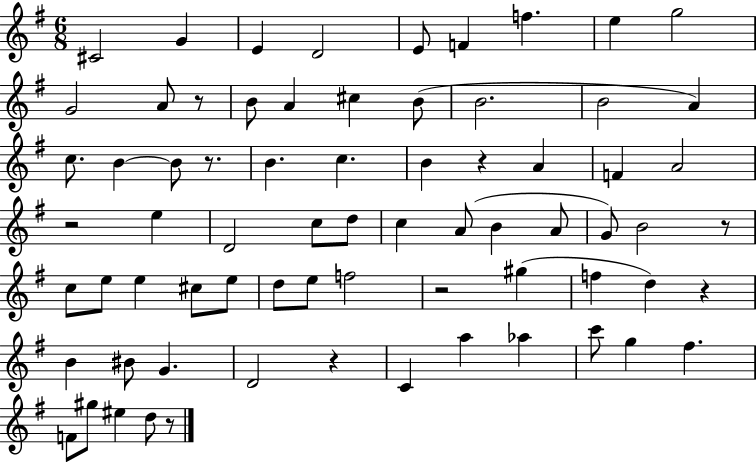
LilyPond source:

{
  \clef treble
  \numericTimeSignature
  \time 6/8
  \key g \major
  cis'2 g'4 | e'4 d'2 | e'8 f'4 f''4. | e''4 g''2 | \break g'2 a'8 r8 | b'8 a'4 cis''4 b'8( | b'2. | b'2 a'4) | \break c''8. b'4~ b'8 r8. | b'4. c''4. | b'4 r4 a'4 | f'4 a'2 | \break r2 e''4 | d'2 c''8 d''8 | c''4 a'8( b'4 a'8 | g'8) b'2 r8 | \break c''8 e''8 e''4 cis''8 e''8 | d''8 e''8 f''2 | r2 gis''4( | f''4 d''4) r4 | \break b'4 bis'8 g'4. | d'2 r4 | c'4 a''4 aes''4 | c'''8 g''4 fis''4. | \break f'8 gis''8 eis''4 d''8 r8 | \bar "|."
}